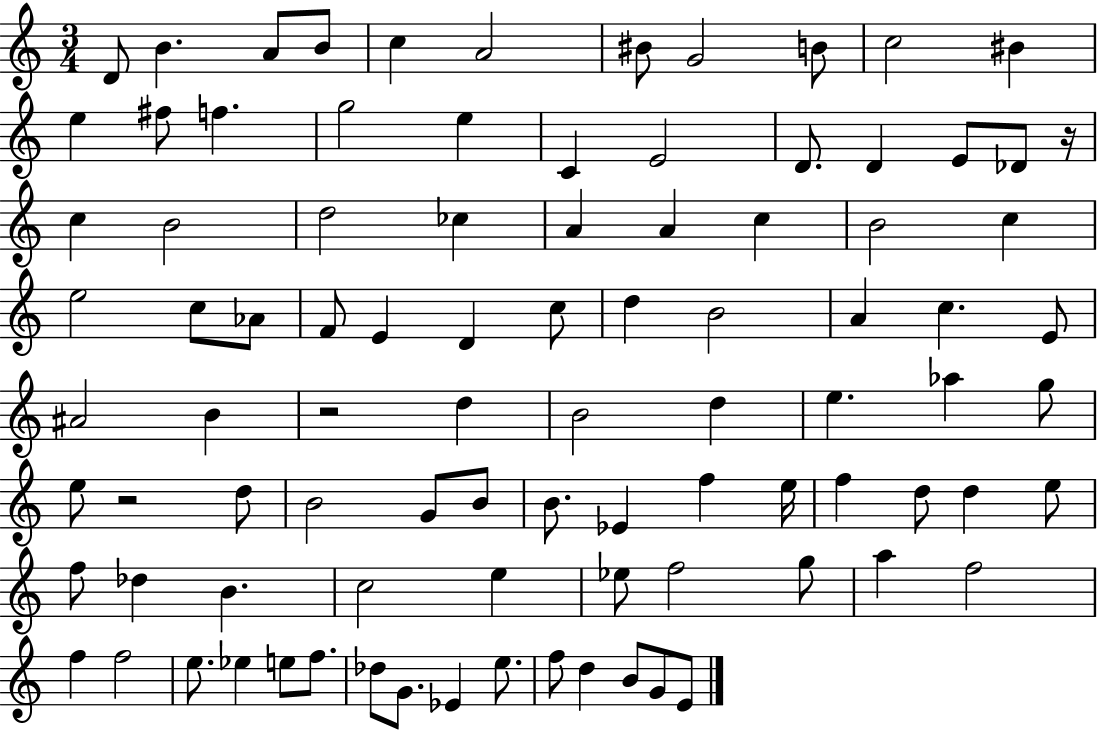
D4/e B4/q. A4/e B4/e C5/q A4/h B#4/e G4/h B4/e C5/h B#4/q E5/q F#5/e F5/q. G5/h E5/q C4/q E4/h D4/e. D4/q E4/e Db4/e R/s C5/q B4/h D5/h Cb5/q A4/q A4/q C5/q B4/h C5/q E5/h C5/e Ab4/e F4/e E4/q D4/q C5/e D5/q B4/h A4/q C5/q. E4/e A#4/h B4/q R/h D5/q B4/h D5/q E5/q. Ab5/q G5/e E5/e R/h D5/e B4/h G4/e B4/e B4/e. Eb4/q F5/q E5/s F5/q D5/e D5/q E5/e F5/e Db5/q B4/q. C5/h E5/q Eb5/e F5/h G5/e A5/q F5/h F5/q F5/h E5/e. Eb5/q E5/e F5/e. Db5/e G4/e. Eb4/q E5/e. F5/e D5/q B4/e G4/e E4/e